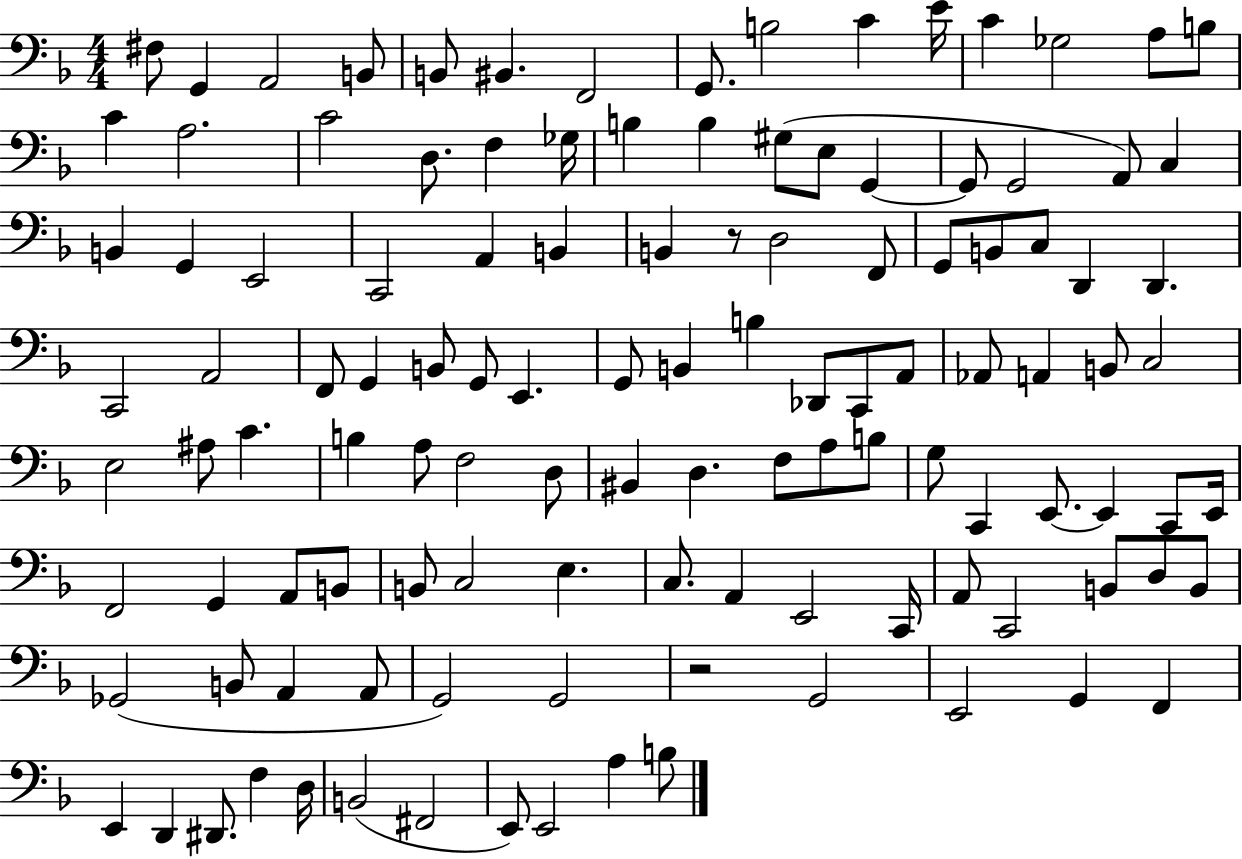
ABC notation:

X:1
T:
M:4/4
L:1/8
K:F clef=bass
^F, G,,2 A,,4 =B,, | =B,, ^B,,3 F,,4 | G,,3/2 =B,4 C2 E/2 | C2 _G,4 A, =B, |
C2 A,6 | C4 D,3/2 F,2 _G,/2 | =B,2 =B,2 (^G, E, =G,,2- | G,, G,,4 A,,) C,2 |
=B,,2 G,,2 E,,4 | C,,4 A,,2 =B,,2 | =B,,2 z D,4 F,, | G,, =B,, C, D,,2 D,,3 |
C,,4 A,,4 | F,, G,,2 =B,, G,, E,,3 | G,, =B,,2 =B,2 _D,, C,, A,, | _A,, =A,,2 =B,, C,4 |
E,4 ^A, C3 | =B,2 A, F,4 D, | ^B,,2 D,3 F, A, =B, | G, C,,2 E,,3/2- E,,2 C,, E,,/2 |
F,,4 G,,2 A,, =B,, | =B,, C,4 E,3 | C,3/2 A,,2 E,,4 C,,/2 | A,, C,,4 =B,, D, =B,, |
(_G,,4 =B,, A,,2 A,, | G,,4) G,,4 | z4 G,,4 | E,,4 G,,2 F,,2 |
E,,2 D,,2 ^D,,3/2 F,2 =D,/2 | (=B,,4 ^F,,4 | E,,) E,,4 A,2 =B, |]